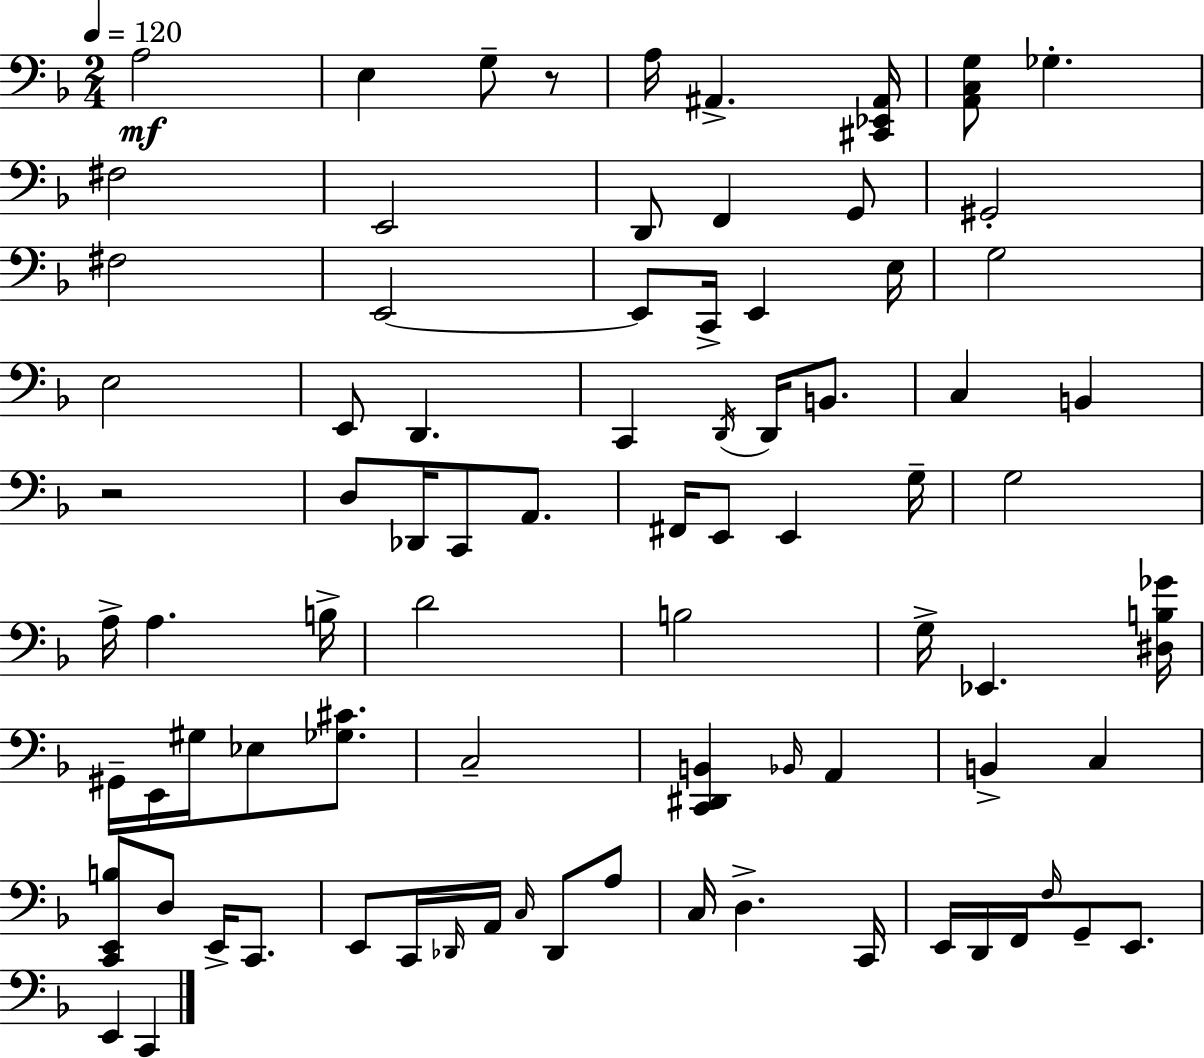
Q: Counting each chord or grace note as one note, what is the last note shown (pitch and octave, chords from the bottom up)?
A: C2